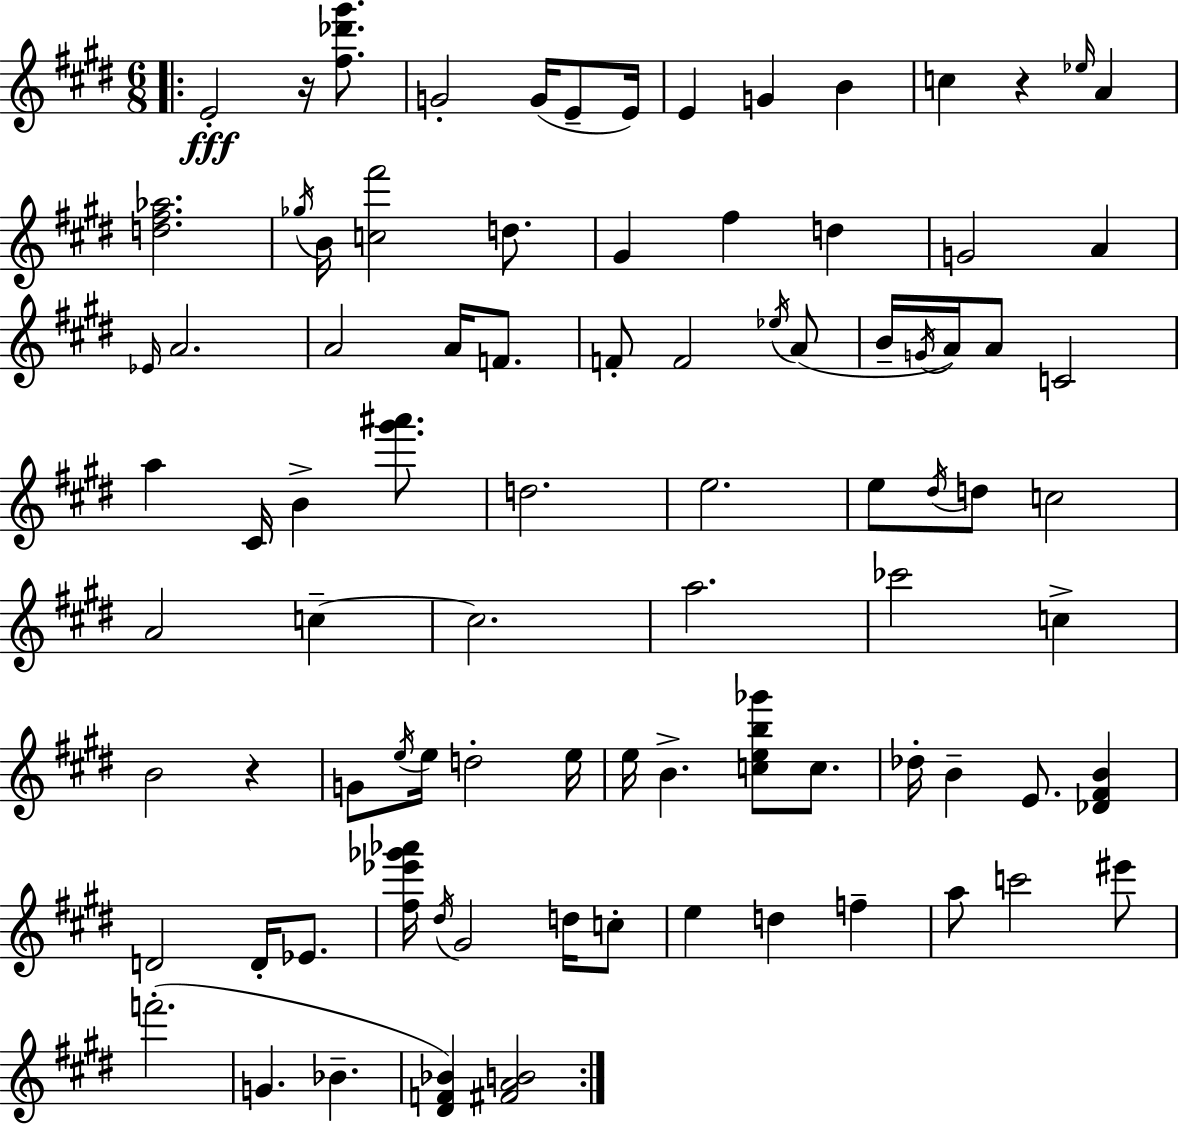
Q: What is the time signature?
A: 6/8